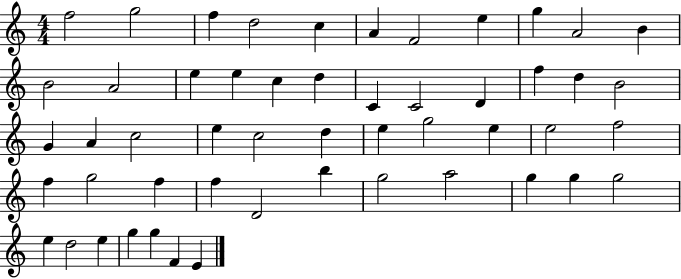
{
  \clef treble
  \numericTimeSignature
  \time 4/4
  \key c \major
  f''2 g''2 | f''4 d''2 c''4 | a'4 f'2 e''4 | g''4 a'2 b'4 | \break b'2 a'2 | e''4 e''4 c''4 d''4 | c'4 c'2 d'4 | f''4 d''4 b'2 | \break g'4 a'4 c''2 | e''4 c''2 d''4 | e''4 g''2 e''4 | e''2 f''2 | \break f''4 g''2 f''4 | f''4 d'2 b''4 | g''2 a''2 | g''4 g''4 g''2 | \break e''4 d''2 e''4 | g''4 g''4 f'4 e'4 | \bar "|."
}